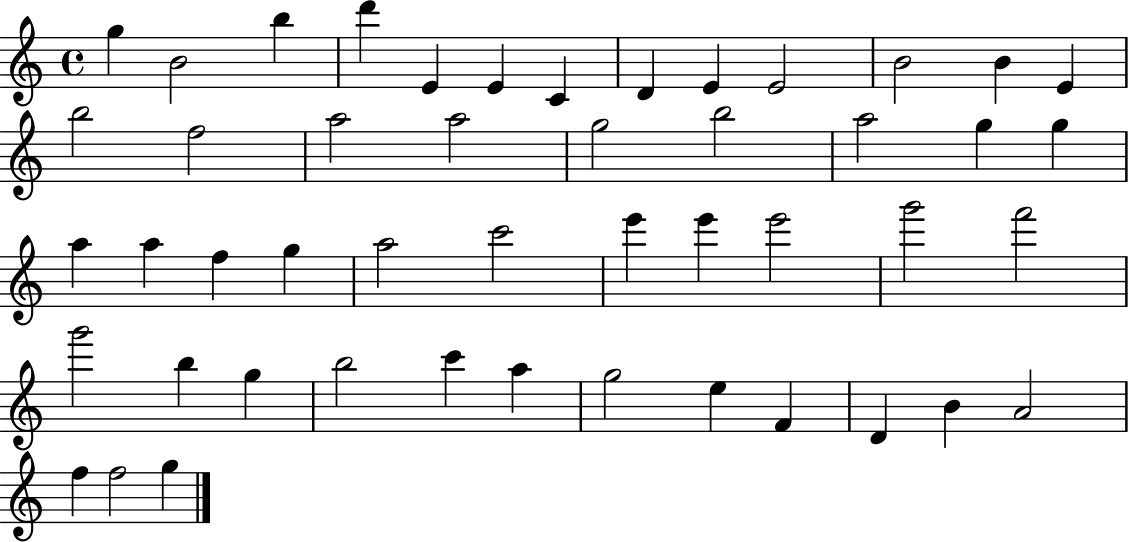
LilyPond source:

{
  \clef treble
  \time 4/4
  \defaultTimeSignature
  \key c \major
  g''4 b'2 b''4 | d'''4 e'4 e'4 c'4 | d'4 e'4 e'2 | b'2 b'4 e'4 | \break b''2 f''2 | a''2 a''2 | g''2 b''2 | a''2 g''4 g''4 | \break a''4 a''4 f''4 g''4 | a''2 c'''2 | e'''4 e'''4 e'''2 | g'''2 f'''2 | \break g'''2 b''4 g''4 | b''2 c'''4 a''4 | g''2 e''4 f'4 | d'4 b'4 a'2 | \break f''4 f''2 g''4 | \bar "|."
}